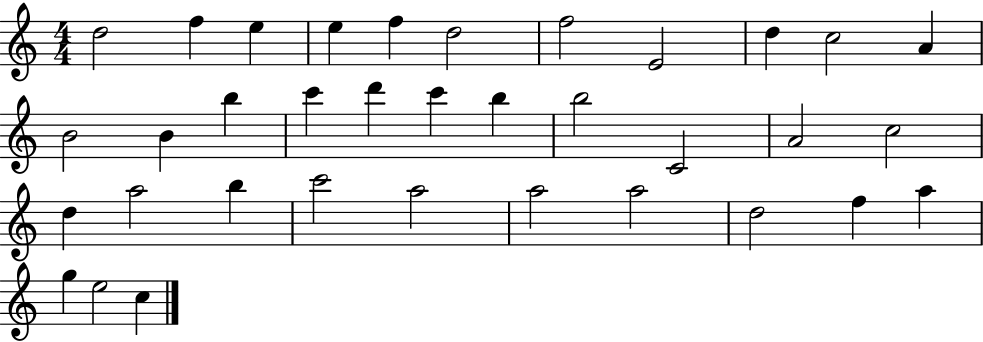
{
  \clef treble
  \numericTimeSignature
  \time 4/4
  \key c \major
  d''2 f''4 e''4 | e''4 f''4 d''2 | f''2 e'2 | d''4 c''2 a'4 | \break b'2 b'4 b''4 | c'''4 d'''4 c'''4 b''4 | b''2 c'2 | a'2 c''2 | \break d''4 a''2 b''4 | c'''2 a''2 | a''2 a''2 | d''2 f''4 a''4 | \break g''4 e''2 c''4 | \bar "|."
}